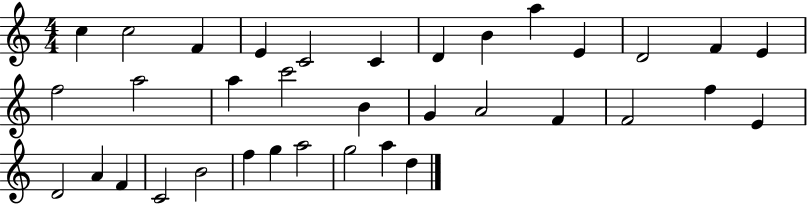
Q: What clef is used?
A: treble